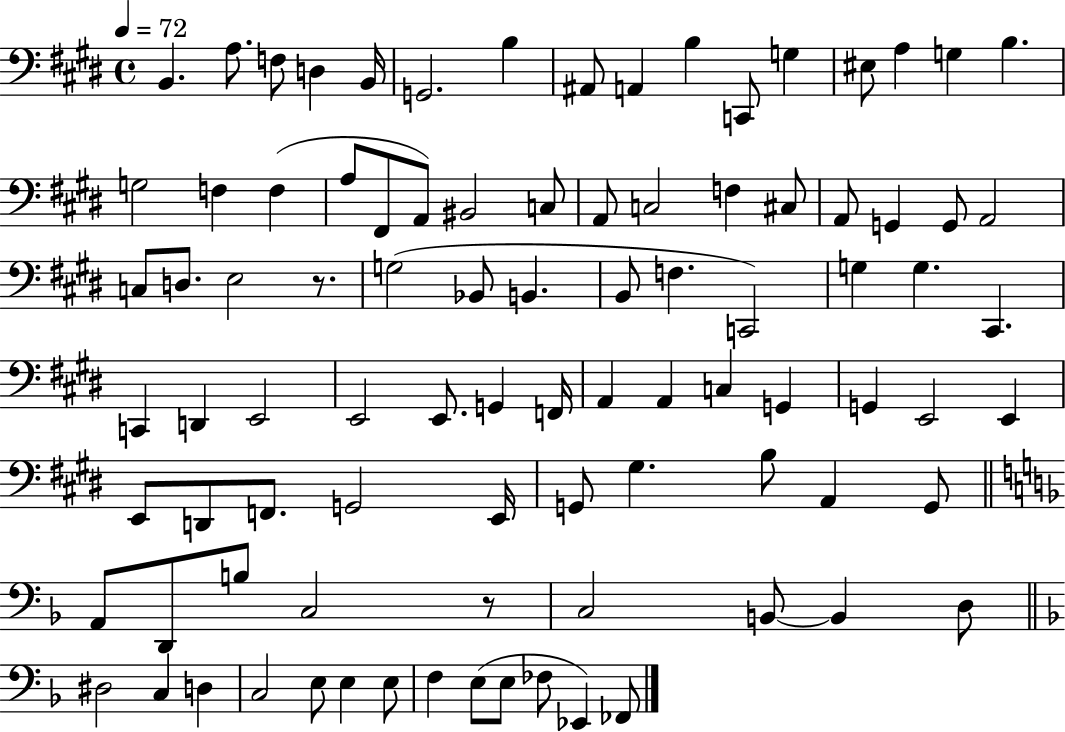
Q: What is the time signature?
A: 4/4